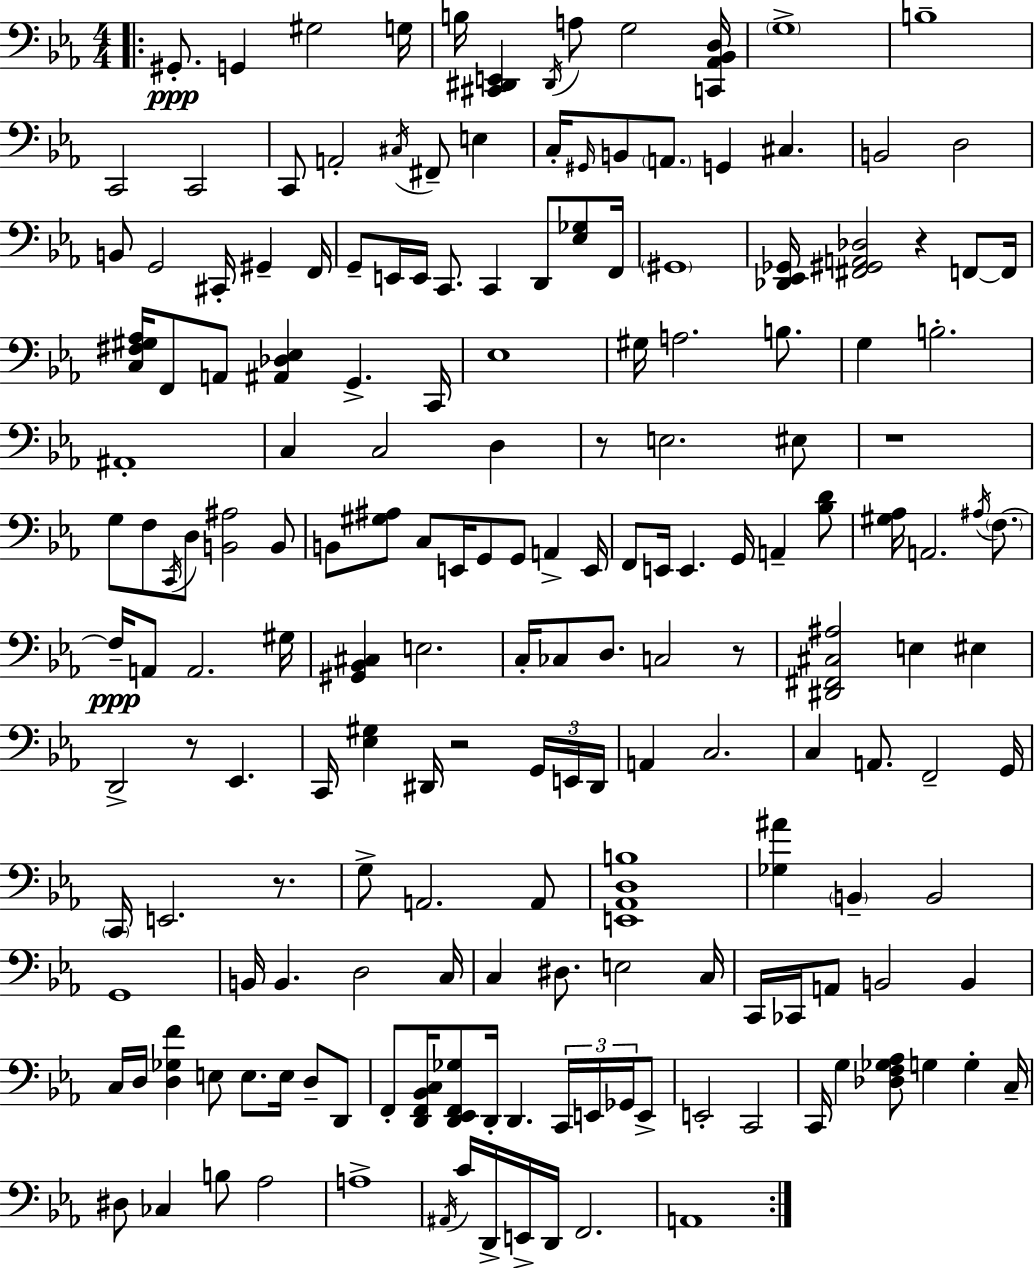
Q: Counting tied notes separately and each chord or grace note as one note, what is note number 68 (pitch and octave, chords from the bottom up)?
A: [B2,A#3]